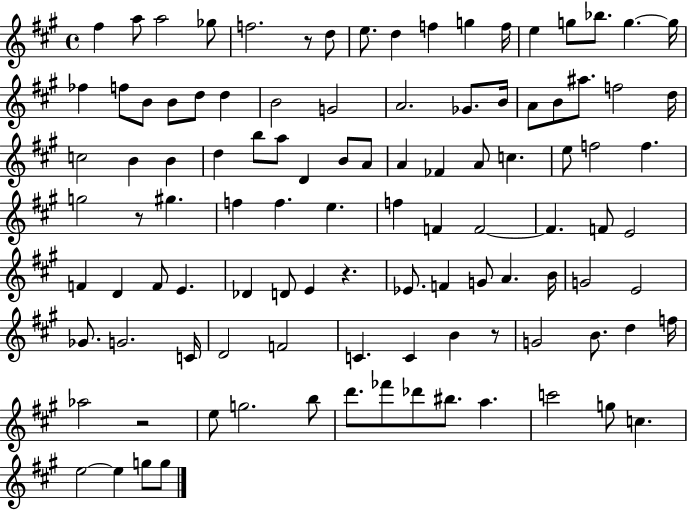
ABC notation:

X:1
T:
M:C
L:1/8
K:A
f2 a a4 _g | =f6 z d | e3/2 d2 =f2 =g2 =f/2 | e2 =g _b3/2 =g3- =g/2 |
_f2 =f B B d d2 | B4 =G4 | A6 _G3/2 B/2 | A B ^a3/2 =f4 d/2 |
=c4 B2 B2 | d2 b a D2 B A | A2 _F2 A =c3 | e =f4 =f3 |
=g4 z ^g3 | =f2 =f3 e3 | =f2 =F2 =F4- | =F3 =F E4 |
=F2 D2 =F E3 | _D2 =D E2 z3 | _E3/2 =F2 =G A3 B/2 | =G4 E4 |
_G3/2 =G6 =C/2 | D4 =F4 | =C3 =C2 B2 z | =G4 B3/2 d2 =f/2 |
_a4 z4 | e =g6 b | d'3/2 _f' _d' ^b3/2 a3 | =c'4 =g =c3 |
e4- e2 =g =g |]